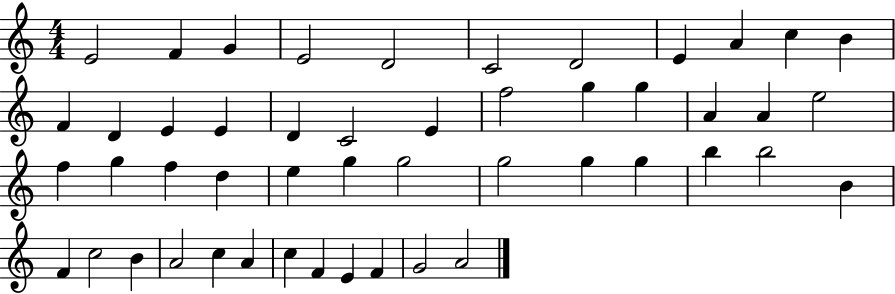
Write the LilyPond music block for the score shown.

{
  \clef treble
  \numericTimeSignature
  \time 4/4
  \key c \major
  e'2 f'4 g'4 | e'2 d'2 | c'2 d'2 | e'4 a'4 c''4 b'4 | \break f'4 d'4 e'4 e'4 | d'4 c'2 e'4 | f''2 g''4 g''4 | a'4 a'4 e''2 | \break f''4 g''4 f''4 d''4 | e''4 g''4 g''2 | g''2 g''4 g''4 | b''4 b''2 b'4 | \break f'4 c''2 b'4 | a'2 c''4 a'4 | c''4 f'4 e'4 f'4 | g'2 a'2 | \break \bar "|."
}